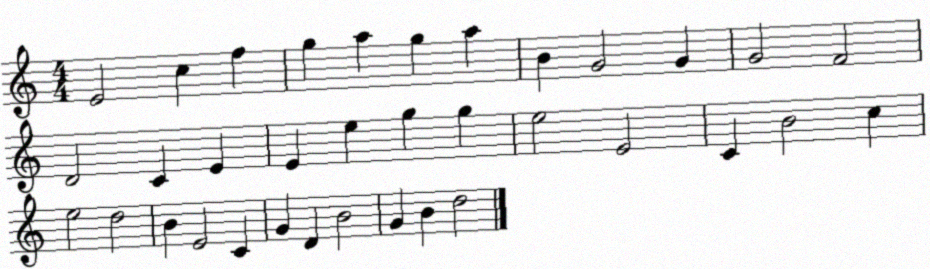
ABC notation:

X:1
T:
M:4/4
L:1/8
K:C
E4 c2 f2 | g2 a2 g2 a2 | B2 G4 G2 | G4 F4 |
D4 C2 E2 | E2 e2 g2 g2 | e4 E4 | C2 B4 c2 |
e4 d4 | B2 E4 C2 | G2 D2 B4 | G2 B2 d4 |]